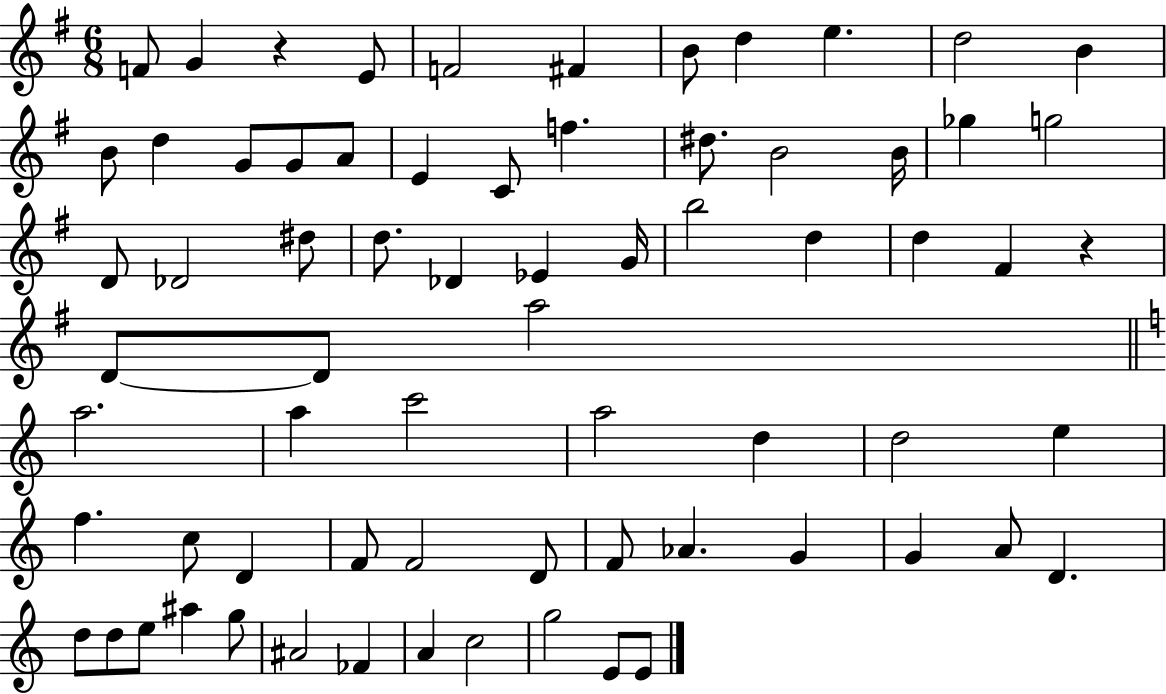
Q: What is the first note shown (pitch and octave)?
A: F4